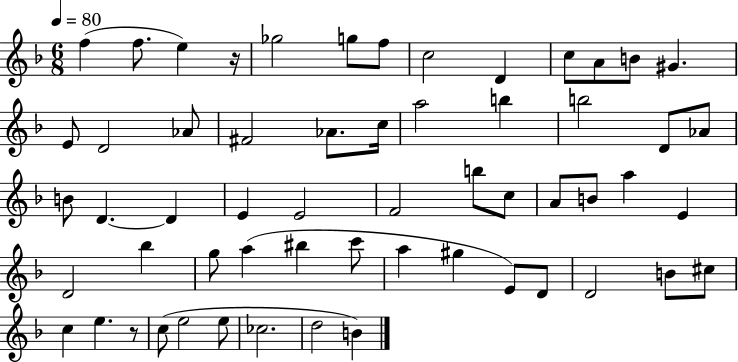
{
  \clef treble
  \numericTimeSignature
  \time 6/8
  \key f \major
  \tempo 4 = 80
  f''4( f''8. e''4) r16 | ges''2 g''8 f''8 | c''2 d'4 | c''8 a'8 b'8 gis'4. | \break e'8 d'2 aes'8 | fis'2 aes'8. c''16 | a''2 b''4 | b''2 d'8 aes'8 | \break b'8 d'4.~ d'4 | e'4 e'2 | f'2 b''8 c''8 | a'8 b'8 a''4 e'4 | \break d'2 bes''4 | g''8 a''4( bis''4 c'''8 | a''4 gis''4 e'8) d'8 | d'2 b'8 cis''8 | \break c''4 e''4. r8 | c''8( e''2 e''8 | ces''2. | d''2 b'4) | \break \bar "|."
}